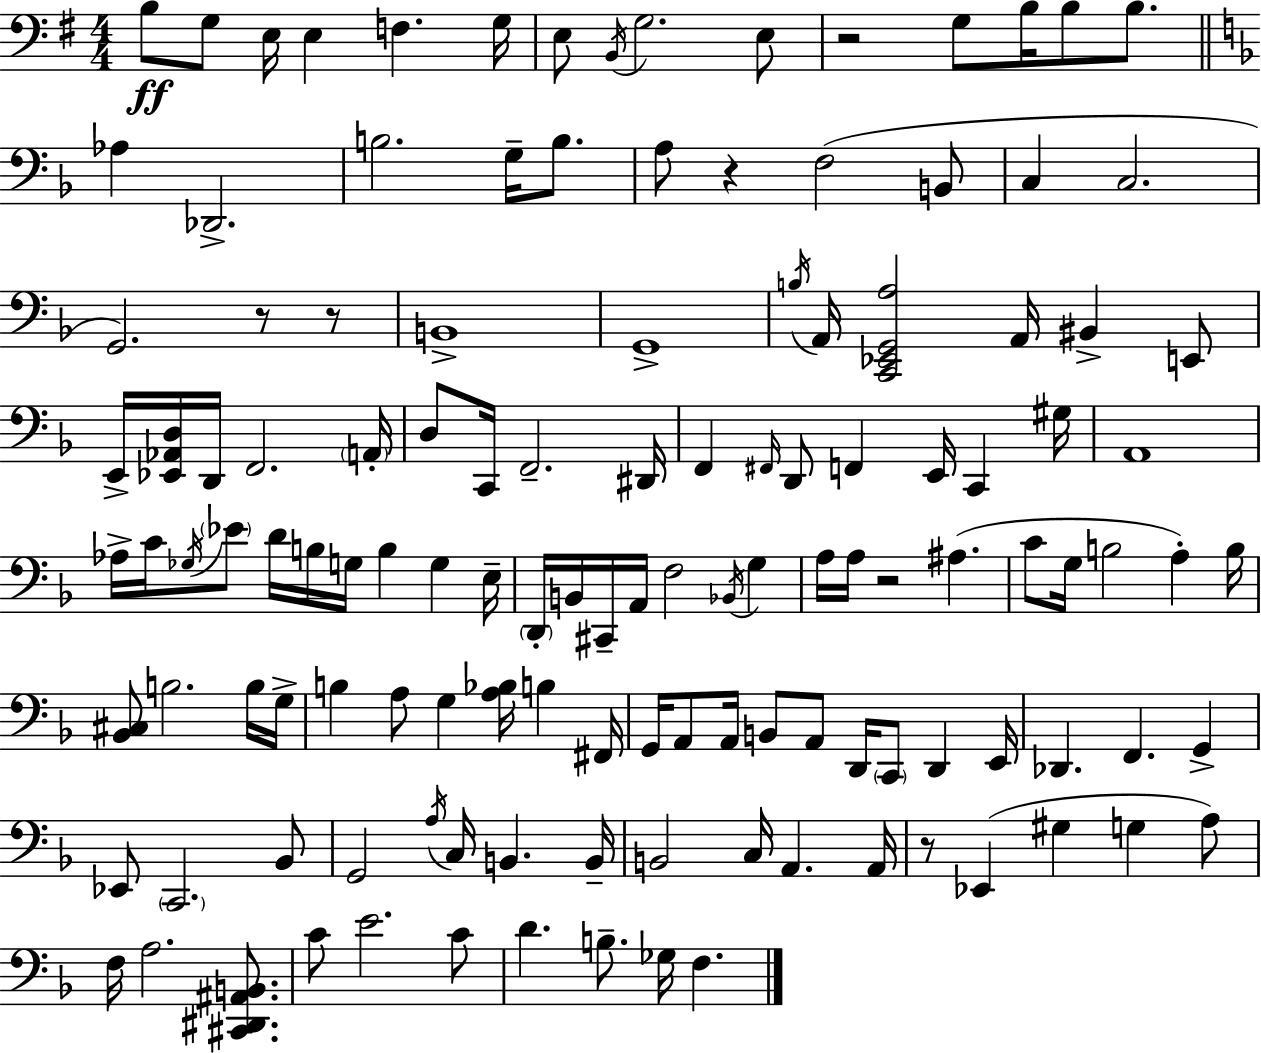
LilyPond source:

{
  \clef bass
  \numericTimeSignature
  \time 4/4
  \key e \minor
  b8\ff g8 e16 e4 f4. g16 | e8 \acciaccatura { b,16 } g2. e8 | r2 g8 b16 b8 b8. | \bar "||" \break \key f \major aes4 des,2.-> | b2. g16-- b8. | a8 r4 f2( b,8 | c4 c2. | \break g,2.) r8 r8 | b,1-> | g,1-> | \acciaccatura { b16 } a,16 <c, ees, g, a>2 a,16 bis,4-> e,8 | \break e,16-> <ees, aes, d>16 d,16 f,2. \parenthesize a,16-. | d8 c,16 f,2.-- dis,16 | f,4 \grace { fis,16 } d,8 f,4 e,16 c,4 gis16 | a,1 | \break aes16-> c'16 \acciaccatura { ges16 } \parenthesize ees'8 d'16 b16 g16 b4 g4 e16-- | \parenthesize d,16-. b,16 cis,16-- a,16 f2 \acciaccatura { bes,16 } g4 | a16 a16 r2 ais4.( | c'8 g16 b2 a4-.) b16 | \break <bes, cis>8 b2. b16 g16-> | b4 a8 g4 <a bes>16 b4 fis,16 | g,16 a,8 a,16 b,8 a,8 d,16 \parenthesize c,8 d,4 e,16 | des,4. f,4. g,4-> | \break ees,8 \parenthesize c,2. bes,8 | g,2 \acciaccatura { a16 } c16 b,4. b,16-- | b,2 c16 a,4. a,16 | r8 ees,4( gis4 g4 a8) | \break f16 a2. <cis, dis, ais, b,>8. | c'8 e'2. c'8 | d'4. b8.-- ges16 f4. | \bar "|."
}